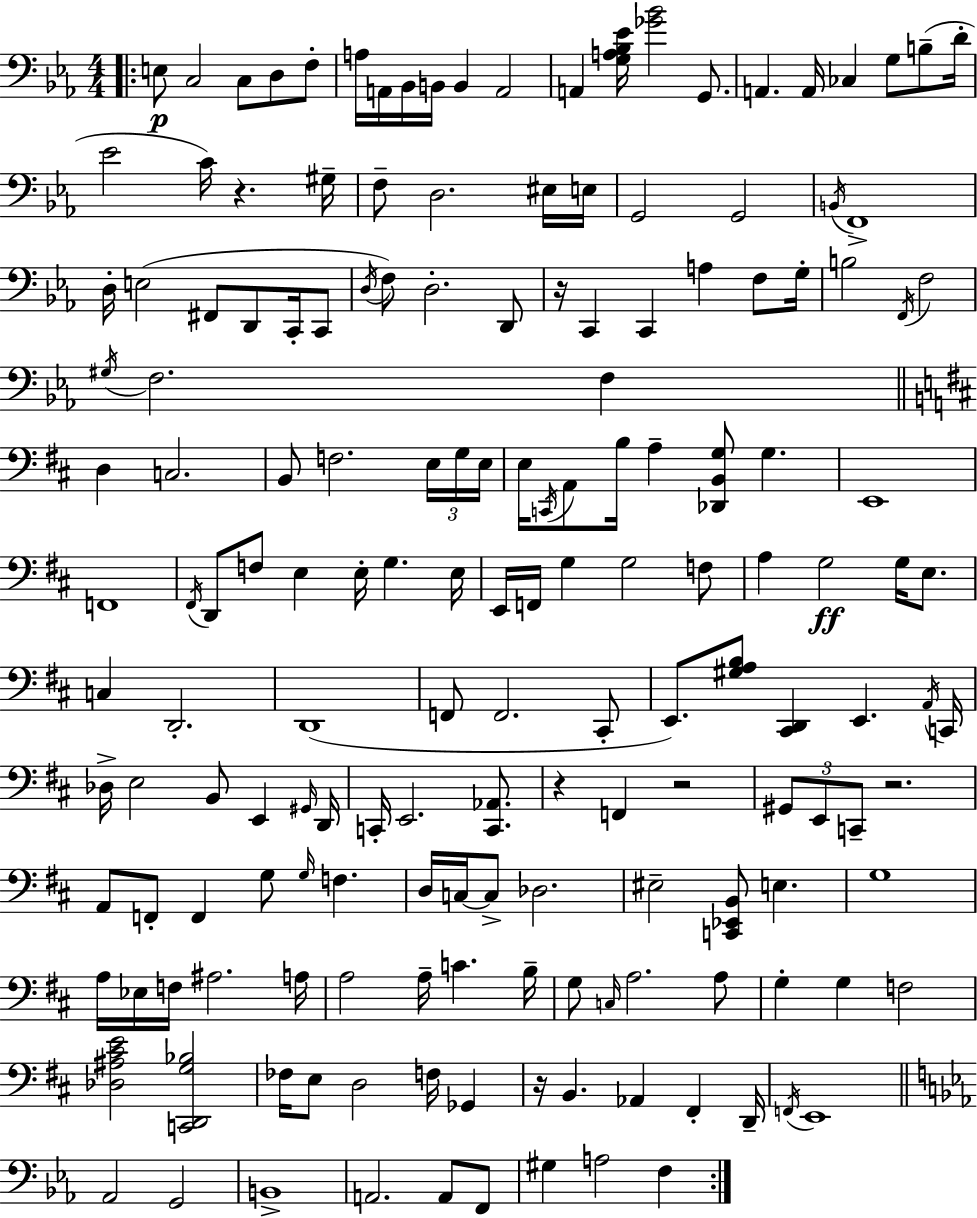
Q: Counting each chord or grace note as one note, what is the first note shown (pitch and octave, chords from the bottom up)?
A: E3